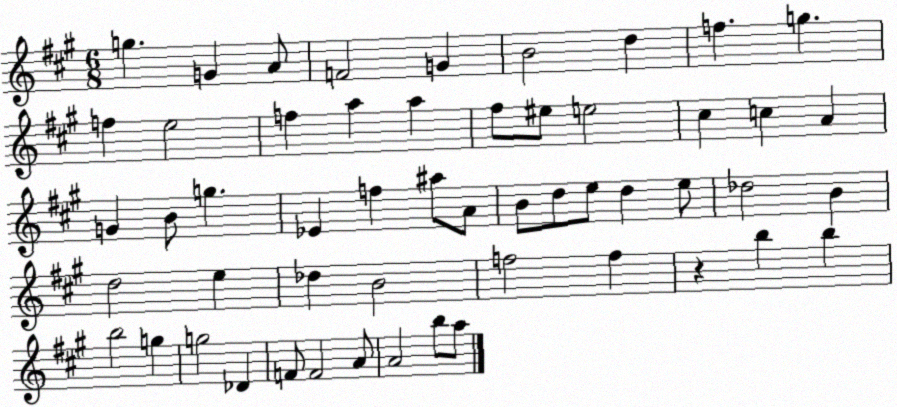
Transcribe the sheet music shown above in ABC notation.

X:1
T:
M:6/8
L:1/8
K:A
=g3 =G2 A | =F4 =G2 | B4 d2 | =f3 =g3 |
=f2 e4 | =f2 a2 a2 | f ^e =e4 | c2 =c2 A2 |
=G2 B =g3 | _E2 =f2 ^a =A | B d e d2 e | _d4 B2 |
d4 e2 | _d2 B4 | =f4 =f2 | z2 b2 b2 |
b4 =g2 | =g4 _D2 | =F =F4 A | A4 b a |]